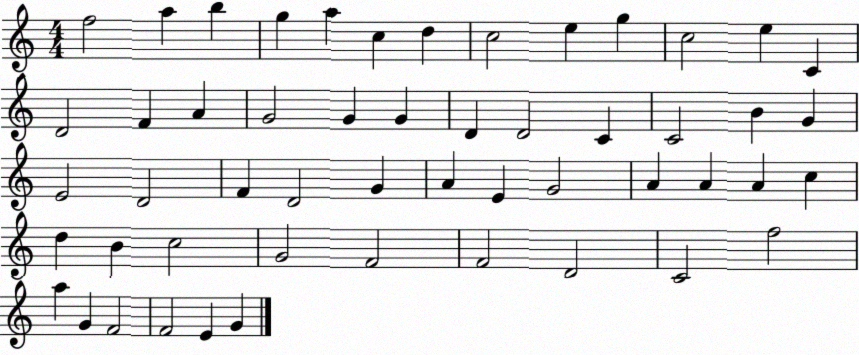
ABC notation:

X:1
T:
M:4/4
L:1/8
K:C
f4 a2 b2 | g2 a2 c2 d2 | c4 e2 g2 | c4 e2 C2 |
D4 F2 A2 | G4 G2 G2 | D2 D4 C2 | C4 B2 G2 |
E4 D4 | F2 D4 G2 | A2 E2 G4 | A2 A2 A2 c2 |
d2 B2 c4 | G4 F4 | F4 D4 | C4 f4 |
a2 G2 F4 | F4 E2 G2 |]